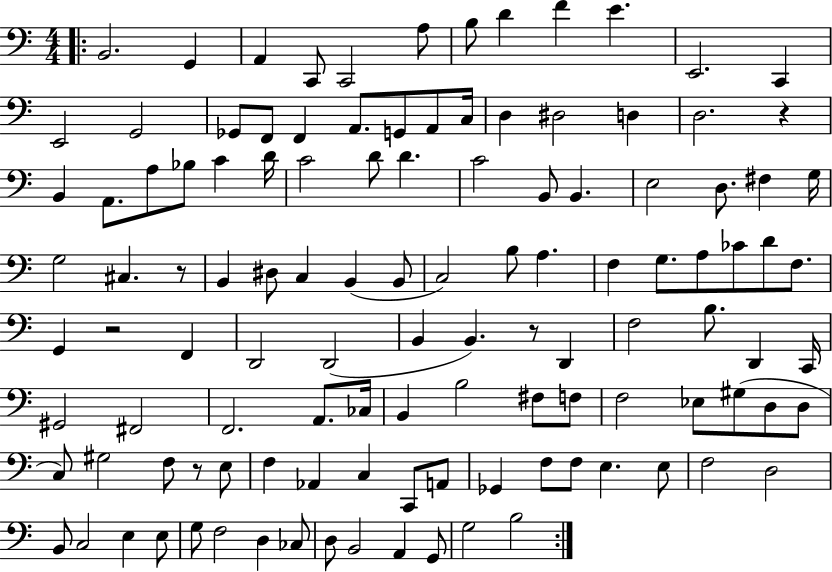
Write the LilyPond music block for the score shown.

{
  \clef bass
  \numericTimeSignature
  \time 4/4
  \key c \major
  \repeat volta 2 { \bar ".|:" b,2. g,4 | a,4 c,8 c,2 a8 | b8 d'4 f'4 e'4. | e,2. c,4 | \break e,2 g,2 | ges,8 f,8 f,4 a,8. g,8 a,8 c16 | d4 dis2 d4 | d2. r4 | \break b,4 a,8. a8 bes8 c'4 d'16 | c'2 d'8 d'4. | c'2 b,8 b,4. | e2 d8. fis4 g16 | \break g2 cis4. r8 | b,4 dis8 c4 b,4( b,8 | c2) b8 a4. | f4 g8. a8 ces'8 d'8 f8. | \break g,4 r2 f,4 | d,2 d,2( | b,4 b,4.) r8 d,4 | f2 b8. d,4 c,16 | \break gis,2 fis,2 | f,2. a,8. ces16 | b,4 b2 fis8 f8 | f2 ees8 gis8( d8 d8 | \break c8) gis2 f8 r8 e8 | f4 aes,4 c4 c,8 a,8 | ges,4 f8 f8 e4. e8 | f2 d2 | \break b,8 c2 e4 e8 | g8 f2 d4 ces8 | d8 b,2 a,4 g,8 | g2 b2 | \break }
}